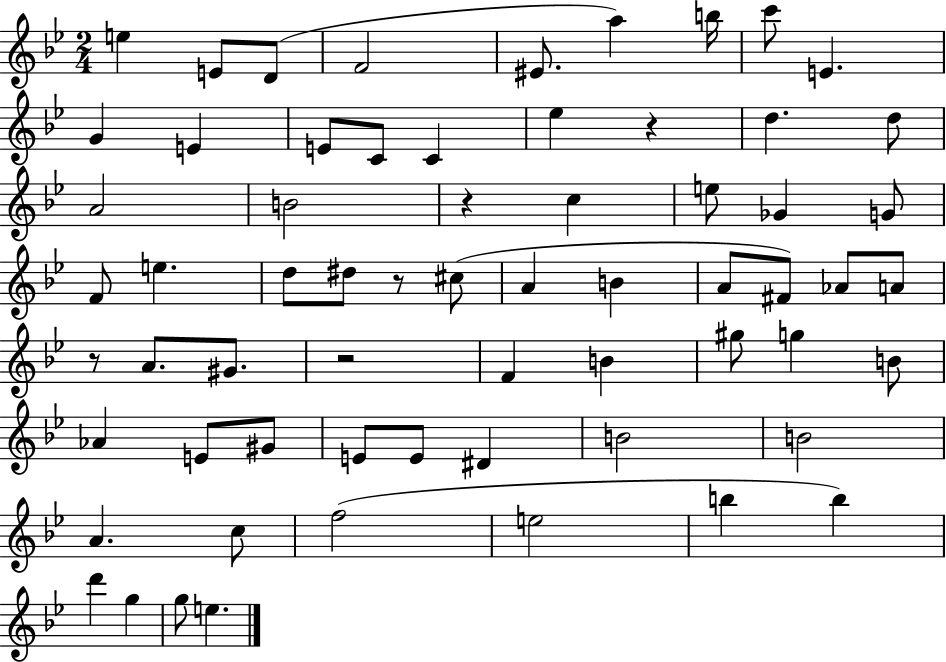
E5/q E4/e D4/e F4/h E#4/e. A5/q B5/s C6/e E4/q. G4/q E4/q E4/e C4/e C4/q Eb5/q R/q D5/q. D5/e A4/h B4/h R/q C5/q E5/e Gb4/q G4/e F4/e E5/q. D5/e D#5/e R/e C#5/e A4/q B4/q A4/e F#4/e Ab4/e A4/e R/e A4/e. G#4/e. R/h F4/q B4/q G#5/e G5/q B4/e Ab4/q E4/e G#4/e E4/e E4/e D#4/q B4/h B4/h A4/q. C5/e F5/h E5/h B5/q B5/q D6/q G5/q G5/e E5/q.